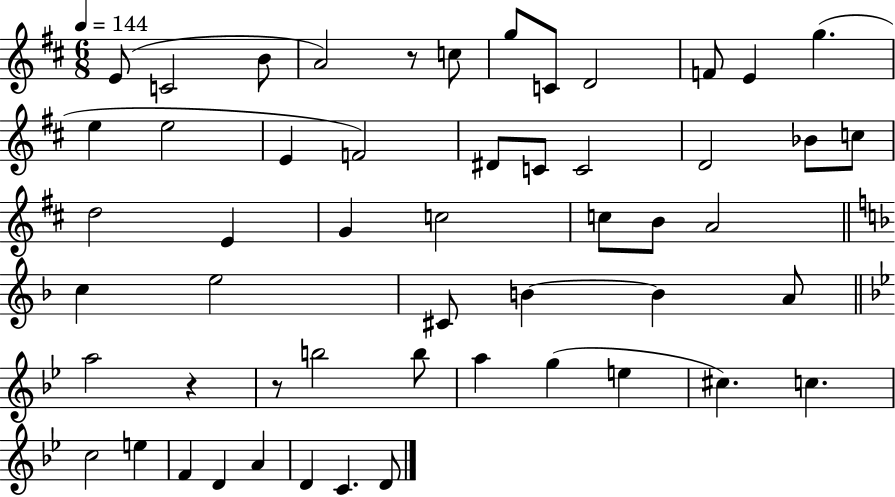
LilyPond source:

{
  \clef treble
  \numericTimeSignature
  \time 6/8
  \key d \major
  \tempo 4 = 144
  e'8( c'2 b'8 | a'2) r8 c''8 | g''8 c'8 d'2 | f'8 e'4 g''4.( | \break e''4 e''2 | e'4 f'2) | dis'8 c'8 c'2 | d'2 bes'8 c''8 | \break d''2 e'4 | g'4 c''2 | c''8 b'8 a'2 | \bar "||" \break \key d \minor c''4 e''2 | cis'8 b'4~ b'4 a'8 | \bar "||" \break \key g \minor a''2 r4 | r8 b''2 b''8 | a''4 g''4( e''4 | cis''4.) c''4. | \break c''2 e''4 | f'4 d'4 a'4 | d'4 c'4. d'8 | \bar "|."
}